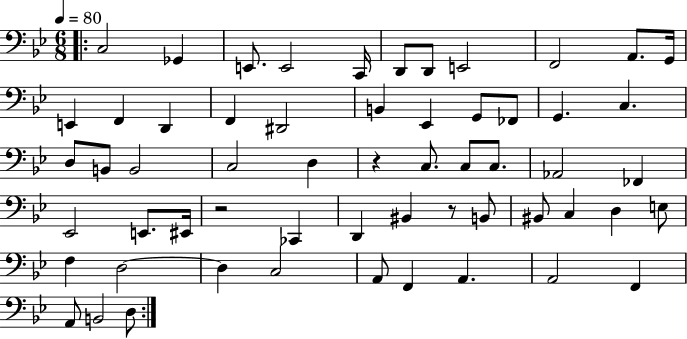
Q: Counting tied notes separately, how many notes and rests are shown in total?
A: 58